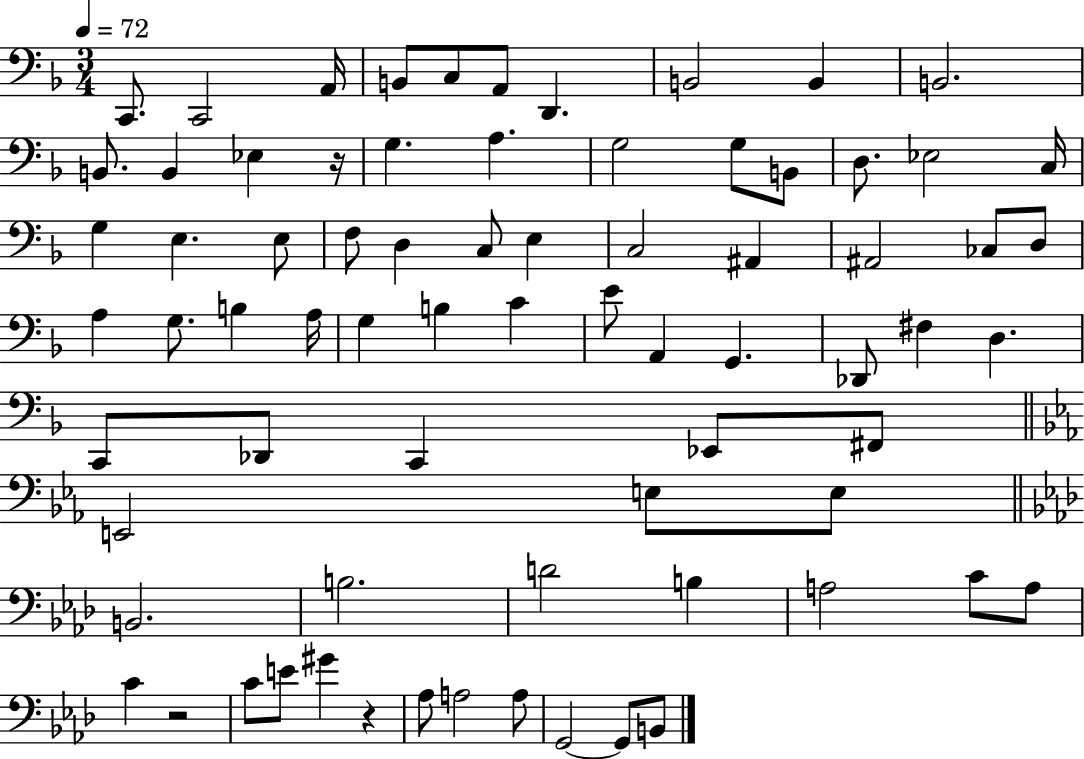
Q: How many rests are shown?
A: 3